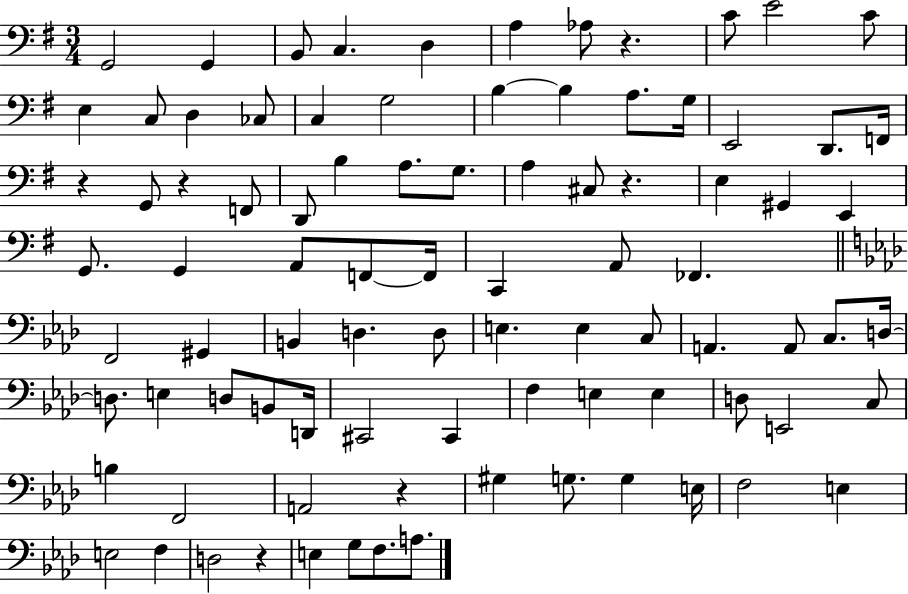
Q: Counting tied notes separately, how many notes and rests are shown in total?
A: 89